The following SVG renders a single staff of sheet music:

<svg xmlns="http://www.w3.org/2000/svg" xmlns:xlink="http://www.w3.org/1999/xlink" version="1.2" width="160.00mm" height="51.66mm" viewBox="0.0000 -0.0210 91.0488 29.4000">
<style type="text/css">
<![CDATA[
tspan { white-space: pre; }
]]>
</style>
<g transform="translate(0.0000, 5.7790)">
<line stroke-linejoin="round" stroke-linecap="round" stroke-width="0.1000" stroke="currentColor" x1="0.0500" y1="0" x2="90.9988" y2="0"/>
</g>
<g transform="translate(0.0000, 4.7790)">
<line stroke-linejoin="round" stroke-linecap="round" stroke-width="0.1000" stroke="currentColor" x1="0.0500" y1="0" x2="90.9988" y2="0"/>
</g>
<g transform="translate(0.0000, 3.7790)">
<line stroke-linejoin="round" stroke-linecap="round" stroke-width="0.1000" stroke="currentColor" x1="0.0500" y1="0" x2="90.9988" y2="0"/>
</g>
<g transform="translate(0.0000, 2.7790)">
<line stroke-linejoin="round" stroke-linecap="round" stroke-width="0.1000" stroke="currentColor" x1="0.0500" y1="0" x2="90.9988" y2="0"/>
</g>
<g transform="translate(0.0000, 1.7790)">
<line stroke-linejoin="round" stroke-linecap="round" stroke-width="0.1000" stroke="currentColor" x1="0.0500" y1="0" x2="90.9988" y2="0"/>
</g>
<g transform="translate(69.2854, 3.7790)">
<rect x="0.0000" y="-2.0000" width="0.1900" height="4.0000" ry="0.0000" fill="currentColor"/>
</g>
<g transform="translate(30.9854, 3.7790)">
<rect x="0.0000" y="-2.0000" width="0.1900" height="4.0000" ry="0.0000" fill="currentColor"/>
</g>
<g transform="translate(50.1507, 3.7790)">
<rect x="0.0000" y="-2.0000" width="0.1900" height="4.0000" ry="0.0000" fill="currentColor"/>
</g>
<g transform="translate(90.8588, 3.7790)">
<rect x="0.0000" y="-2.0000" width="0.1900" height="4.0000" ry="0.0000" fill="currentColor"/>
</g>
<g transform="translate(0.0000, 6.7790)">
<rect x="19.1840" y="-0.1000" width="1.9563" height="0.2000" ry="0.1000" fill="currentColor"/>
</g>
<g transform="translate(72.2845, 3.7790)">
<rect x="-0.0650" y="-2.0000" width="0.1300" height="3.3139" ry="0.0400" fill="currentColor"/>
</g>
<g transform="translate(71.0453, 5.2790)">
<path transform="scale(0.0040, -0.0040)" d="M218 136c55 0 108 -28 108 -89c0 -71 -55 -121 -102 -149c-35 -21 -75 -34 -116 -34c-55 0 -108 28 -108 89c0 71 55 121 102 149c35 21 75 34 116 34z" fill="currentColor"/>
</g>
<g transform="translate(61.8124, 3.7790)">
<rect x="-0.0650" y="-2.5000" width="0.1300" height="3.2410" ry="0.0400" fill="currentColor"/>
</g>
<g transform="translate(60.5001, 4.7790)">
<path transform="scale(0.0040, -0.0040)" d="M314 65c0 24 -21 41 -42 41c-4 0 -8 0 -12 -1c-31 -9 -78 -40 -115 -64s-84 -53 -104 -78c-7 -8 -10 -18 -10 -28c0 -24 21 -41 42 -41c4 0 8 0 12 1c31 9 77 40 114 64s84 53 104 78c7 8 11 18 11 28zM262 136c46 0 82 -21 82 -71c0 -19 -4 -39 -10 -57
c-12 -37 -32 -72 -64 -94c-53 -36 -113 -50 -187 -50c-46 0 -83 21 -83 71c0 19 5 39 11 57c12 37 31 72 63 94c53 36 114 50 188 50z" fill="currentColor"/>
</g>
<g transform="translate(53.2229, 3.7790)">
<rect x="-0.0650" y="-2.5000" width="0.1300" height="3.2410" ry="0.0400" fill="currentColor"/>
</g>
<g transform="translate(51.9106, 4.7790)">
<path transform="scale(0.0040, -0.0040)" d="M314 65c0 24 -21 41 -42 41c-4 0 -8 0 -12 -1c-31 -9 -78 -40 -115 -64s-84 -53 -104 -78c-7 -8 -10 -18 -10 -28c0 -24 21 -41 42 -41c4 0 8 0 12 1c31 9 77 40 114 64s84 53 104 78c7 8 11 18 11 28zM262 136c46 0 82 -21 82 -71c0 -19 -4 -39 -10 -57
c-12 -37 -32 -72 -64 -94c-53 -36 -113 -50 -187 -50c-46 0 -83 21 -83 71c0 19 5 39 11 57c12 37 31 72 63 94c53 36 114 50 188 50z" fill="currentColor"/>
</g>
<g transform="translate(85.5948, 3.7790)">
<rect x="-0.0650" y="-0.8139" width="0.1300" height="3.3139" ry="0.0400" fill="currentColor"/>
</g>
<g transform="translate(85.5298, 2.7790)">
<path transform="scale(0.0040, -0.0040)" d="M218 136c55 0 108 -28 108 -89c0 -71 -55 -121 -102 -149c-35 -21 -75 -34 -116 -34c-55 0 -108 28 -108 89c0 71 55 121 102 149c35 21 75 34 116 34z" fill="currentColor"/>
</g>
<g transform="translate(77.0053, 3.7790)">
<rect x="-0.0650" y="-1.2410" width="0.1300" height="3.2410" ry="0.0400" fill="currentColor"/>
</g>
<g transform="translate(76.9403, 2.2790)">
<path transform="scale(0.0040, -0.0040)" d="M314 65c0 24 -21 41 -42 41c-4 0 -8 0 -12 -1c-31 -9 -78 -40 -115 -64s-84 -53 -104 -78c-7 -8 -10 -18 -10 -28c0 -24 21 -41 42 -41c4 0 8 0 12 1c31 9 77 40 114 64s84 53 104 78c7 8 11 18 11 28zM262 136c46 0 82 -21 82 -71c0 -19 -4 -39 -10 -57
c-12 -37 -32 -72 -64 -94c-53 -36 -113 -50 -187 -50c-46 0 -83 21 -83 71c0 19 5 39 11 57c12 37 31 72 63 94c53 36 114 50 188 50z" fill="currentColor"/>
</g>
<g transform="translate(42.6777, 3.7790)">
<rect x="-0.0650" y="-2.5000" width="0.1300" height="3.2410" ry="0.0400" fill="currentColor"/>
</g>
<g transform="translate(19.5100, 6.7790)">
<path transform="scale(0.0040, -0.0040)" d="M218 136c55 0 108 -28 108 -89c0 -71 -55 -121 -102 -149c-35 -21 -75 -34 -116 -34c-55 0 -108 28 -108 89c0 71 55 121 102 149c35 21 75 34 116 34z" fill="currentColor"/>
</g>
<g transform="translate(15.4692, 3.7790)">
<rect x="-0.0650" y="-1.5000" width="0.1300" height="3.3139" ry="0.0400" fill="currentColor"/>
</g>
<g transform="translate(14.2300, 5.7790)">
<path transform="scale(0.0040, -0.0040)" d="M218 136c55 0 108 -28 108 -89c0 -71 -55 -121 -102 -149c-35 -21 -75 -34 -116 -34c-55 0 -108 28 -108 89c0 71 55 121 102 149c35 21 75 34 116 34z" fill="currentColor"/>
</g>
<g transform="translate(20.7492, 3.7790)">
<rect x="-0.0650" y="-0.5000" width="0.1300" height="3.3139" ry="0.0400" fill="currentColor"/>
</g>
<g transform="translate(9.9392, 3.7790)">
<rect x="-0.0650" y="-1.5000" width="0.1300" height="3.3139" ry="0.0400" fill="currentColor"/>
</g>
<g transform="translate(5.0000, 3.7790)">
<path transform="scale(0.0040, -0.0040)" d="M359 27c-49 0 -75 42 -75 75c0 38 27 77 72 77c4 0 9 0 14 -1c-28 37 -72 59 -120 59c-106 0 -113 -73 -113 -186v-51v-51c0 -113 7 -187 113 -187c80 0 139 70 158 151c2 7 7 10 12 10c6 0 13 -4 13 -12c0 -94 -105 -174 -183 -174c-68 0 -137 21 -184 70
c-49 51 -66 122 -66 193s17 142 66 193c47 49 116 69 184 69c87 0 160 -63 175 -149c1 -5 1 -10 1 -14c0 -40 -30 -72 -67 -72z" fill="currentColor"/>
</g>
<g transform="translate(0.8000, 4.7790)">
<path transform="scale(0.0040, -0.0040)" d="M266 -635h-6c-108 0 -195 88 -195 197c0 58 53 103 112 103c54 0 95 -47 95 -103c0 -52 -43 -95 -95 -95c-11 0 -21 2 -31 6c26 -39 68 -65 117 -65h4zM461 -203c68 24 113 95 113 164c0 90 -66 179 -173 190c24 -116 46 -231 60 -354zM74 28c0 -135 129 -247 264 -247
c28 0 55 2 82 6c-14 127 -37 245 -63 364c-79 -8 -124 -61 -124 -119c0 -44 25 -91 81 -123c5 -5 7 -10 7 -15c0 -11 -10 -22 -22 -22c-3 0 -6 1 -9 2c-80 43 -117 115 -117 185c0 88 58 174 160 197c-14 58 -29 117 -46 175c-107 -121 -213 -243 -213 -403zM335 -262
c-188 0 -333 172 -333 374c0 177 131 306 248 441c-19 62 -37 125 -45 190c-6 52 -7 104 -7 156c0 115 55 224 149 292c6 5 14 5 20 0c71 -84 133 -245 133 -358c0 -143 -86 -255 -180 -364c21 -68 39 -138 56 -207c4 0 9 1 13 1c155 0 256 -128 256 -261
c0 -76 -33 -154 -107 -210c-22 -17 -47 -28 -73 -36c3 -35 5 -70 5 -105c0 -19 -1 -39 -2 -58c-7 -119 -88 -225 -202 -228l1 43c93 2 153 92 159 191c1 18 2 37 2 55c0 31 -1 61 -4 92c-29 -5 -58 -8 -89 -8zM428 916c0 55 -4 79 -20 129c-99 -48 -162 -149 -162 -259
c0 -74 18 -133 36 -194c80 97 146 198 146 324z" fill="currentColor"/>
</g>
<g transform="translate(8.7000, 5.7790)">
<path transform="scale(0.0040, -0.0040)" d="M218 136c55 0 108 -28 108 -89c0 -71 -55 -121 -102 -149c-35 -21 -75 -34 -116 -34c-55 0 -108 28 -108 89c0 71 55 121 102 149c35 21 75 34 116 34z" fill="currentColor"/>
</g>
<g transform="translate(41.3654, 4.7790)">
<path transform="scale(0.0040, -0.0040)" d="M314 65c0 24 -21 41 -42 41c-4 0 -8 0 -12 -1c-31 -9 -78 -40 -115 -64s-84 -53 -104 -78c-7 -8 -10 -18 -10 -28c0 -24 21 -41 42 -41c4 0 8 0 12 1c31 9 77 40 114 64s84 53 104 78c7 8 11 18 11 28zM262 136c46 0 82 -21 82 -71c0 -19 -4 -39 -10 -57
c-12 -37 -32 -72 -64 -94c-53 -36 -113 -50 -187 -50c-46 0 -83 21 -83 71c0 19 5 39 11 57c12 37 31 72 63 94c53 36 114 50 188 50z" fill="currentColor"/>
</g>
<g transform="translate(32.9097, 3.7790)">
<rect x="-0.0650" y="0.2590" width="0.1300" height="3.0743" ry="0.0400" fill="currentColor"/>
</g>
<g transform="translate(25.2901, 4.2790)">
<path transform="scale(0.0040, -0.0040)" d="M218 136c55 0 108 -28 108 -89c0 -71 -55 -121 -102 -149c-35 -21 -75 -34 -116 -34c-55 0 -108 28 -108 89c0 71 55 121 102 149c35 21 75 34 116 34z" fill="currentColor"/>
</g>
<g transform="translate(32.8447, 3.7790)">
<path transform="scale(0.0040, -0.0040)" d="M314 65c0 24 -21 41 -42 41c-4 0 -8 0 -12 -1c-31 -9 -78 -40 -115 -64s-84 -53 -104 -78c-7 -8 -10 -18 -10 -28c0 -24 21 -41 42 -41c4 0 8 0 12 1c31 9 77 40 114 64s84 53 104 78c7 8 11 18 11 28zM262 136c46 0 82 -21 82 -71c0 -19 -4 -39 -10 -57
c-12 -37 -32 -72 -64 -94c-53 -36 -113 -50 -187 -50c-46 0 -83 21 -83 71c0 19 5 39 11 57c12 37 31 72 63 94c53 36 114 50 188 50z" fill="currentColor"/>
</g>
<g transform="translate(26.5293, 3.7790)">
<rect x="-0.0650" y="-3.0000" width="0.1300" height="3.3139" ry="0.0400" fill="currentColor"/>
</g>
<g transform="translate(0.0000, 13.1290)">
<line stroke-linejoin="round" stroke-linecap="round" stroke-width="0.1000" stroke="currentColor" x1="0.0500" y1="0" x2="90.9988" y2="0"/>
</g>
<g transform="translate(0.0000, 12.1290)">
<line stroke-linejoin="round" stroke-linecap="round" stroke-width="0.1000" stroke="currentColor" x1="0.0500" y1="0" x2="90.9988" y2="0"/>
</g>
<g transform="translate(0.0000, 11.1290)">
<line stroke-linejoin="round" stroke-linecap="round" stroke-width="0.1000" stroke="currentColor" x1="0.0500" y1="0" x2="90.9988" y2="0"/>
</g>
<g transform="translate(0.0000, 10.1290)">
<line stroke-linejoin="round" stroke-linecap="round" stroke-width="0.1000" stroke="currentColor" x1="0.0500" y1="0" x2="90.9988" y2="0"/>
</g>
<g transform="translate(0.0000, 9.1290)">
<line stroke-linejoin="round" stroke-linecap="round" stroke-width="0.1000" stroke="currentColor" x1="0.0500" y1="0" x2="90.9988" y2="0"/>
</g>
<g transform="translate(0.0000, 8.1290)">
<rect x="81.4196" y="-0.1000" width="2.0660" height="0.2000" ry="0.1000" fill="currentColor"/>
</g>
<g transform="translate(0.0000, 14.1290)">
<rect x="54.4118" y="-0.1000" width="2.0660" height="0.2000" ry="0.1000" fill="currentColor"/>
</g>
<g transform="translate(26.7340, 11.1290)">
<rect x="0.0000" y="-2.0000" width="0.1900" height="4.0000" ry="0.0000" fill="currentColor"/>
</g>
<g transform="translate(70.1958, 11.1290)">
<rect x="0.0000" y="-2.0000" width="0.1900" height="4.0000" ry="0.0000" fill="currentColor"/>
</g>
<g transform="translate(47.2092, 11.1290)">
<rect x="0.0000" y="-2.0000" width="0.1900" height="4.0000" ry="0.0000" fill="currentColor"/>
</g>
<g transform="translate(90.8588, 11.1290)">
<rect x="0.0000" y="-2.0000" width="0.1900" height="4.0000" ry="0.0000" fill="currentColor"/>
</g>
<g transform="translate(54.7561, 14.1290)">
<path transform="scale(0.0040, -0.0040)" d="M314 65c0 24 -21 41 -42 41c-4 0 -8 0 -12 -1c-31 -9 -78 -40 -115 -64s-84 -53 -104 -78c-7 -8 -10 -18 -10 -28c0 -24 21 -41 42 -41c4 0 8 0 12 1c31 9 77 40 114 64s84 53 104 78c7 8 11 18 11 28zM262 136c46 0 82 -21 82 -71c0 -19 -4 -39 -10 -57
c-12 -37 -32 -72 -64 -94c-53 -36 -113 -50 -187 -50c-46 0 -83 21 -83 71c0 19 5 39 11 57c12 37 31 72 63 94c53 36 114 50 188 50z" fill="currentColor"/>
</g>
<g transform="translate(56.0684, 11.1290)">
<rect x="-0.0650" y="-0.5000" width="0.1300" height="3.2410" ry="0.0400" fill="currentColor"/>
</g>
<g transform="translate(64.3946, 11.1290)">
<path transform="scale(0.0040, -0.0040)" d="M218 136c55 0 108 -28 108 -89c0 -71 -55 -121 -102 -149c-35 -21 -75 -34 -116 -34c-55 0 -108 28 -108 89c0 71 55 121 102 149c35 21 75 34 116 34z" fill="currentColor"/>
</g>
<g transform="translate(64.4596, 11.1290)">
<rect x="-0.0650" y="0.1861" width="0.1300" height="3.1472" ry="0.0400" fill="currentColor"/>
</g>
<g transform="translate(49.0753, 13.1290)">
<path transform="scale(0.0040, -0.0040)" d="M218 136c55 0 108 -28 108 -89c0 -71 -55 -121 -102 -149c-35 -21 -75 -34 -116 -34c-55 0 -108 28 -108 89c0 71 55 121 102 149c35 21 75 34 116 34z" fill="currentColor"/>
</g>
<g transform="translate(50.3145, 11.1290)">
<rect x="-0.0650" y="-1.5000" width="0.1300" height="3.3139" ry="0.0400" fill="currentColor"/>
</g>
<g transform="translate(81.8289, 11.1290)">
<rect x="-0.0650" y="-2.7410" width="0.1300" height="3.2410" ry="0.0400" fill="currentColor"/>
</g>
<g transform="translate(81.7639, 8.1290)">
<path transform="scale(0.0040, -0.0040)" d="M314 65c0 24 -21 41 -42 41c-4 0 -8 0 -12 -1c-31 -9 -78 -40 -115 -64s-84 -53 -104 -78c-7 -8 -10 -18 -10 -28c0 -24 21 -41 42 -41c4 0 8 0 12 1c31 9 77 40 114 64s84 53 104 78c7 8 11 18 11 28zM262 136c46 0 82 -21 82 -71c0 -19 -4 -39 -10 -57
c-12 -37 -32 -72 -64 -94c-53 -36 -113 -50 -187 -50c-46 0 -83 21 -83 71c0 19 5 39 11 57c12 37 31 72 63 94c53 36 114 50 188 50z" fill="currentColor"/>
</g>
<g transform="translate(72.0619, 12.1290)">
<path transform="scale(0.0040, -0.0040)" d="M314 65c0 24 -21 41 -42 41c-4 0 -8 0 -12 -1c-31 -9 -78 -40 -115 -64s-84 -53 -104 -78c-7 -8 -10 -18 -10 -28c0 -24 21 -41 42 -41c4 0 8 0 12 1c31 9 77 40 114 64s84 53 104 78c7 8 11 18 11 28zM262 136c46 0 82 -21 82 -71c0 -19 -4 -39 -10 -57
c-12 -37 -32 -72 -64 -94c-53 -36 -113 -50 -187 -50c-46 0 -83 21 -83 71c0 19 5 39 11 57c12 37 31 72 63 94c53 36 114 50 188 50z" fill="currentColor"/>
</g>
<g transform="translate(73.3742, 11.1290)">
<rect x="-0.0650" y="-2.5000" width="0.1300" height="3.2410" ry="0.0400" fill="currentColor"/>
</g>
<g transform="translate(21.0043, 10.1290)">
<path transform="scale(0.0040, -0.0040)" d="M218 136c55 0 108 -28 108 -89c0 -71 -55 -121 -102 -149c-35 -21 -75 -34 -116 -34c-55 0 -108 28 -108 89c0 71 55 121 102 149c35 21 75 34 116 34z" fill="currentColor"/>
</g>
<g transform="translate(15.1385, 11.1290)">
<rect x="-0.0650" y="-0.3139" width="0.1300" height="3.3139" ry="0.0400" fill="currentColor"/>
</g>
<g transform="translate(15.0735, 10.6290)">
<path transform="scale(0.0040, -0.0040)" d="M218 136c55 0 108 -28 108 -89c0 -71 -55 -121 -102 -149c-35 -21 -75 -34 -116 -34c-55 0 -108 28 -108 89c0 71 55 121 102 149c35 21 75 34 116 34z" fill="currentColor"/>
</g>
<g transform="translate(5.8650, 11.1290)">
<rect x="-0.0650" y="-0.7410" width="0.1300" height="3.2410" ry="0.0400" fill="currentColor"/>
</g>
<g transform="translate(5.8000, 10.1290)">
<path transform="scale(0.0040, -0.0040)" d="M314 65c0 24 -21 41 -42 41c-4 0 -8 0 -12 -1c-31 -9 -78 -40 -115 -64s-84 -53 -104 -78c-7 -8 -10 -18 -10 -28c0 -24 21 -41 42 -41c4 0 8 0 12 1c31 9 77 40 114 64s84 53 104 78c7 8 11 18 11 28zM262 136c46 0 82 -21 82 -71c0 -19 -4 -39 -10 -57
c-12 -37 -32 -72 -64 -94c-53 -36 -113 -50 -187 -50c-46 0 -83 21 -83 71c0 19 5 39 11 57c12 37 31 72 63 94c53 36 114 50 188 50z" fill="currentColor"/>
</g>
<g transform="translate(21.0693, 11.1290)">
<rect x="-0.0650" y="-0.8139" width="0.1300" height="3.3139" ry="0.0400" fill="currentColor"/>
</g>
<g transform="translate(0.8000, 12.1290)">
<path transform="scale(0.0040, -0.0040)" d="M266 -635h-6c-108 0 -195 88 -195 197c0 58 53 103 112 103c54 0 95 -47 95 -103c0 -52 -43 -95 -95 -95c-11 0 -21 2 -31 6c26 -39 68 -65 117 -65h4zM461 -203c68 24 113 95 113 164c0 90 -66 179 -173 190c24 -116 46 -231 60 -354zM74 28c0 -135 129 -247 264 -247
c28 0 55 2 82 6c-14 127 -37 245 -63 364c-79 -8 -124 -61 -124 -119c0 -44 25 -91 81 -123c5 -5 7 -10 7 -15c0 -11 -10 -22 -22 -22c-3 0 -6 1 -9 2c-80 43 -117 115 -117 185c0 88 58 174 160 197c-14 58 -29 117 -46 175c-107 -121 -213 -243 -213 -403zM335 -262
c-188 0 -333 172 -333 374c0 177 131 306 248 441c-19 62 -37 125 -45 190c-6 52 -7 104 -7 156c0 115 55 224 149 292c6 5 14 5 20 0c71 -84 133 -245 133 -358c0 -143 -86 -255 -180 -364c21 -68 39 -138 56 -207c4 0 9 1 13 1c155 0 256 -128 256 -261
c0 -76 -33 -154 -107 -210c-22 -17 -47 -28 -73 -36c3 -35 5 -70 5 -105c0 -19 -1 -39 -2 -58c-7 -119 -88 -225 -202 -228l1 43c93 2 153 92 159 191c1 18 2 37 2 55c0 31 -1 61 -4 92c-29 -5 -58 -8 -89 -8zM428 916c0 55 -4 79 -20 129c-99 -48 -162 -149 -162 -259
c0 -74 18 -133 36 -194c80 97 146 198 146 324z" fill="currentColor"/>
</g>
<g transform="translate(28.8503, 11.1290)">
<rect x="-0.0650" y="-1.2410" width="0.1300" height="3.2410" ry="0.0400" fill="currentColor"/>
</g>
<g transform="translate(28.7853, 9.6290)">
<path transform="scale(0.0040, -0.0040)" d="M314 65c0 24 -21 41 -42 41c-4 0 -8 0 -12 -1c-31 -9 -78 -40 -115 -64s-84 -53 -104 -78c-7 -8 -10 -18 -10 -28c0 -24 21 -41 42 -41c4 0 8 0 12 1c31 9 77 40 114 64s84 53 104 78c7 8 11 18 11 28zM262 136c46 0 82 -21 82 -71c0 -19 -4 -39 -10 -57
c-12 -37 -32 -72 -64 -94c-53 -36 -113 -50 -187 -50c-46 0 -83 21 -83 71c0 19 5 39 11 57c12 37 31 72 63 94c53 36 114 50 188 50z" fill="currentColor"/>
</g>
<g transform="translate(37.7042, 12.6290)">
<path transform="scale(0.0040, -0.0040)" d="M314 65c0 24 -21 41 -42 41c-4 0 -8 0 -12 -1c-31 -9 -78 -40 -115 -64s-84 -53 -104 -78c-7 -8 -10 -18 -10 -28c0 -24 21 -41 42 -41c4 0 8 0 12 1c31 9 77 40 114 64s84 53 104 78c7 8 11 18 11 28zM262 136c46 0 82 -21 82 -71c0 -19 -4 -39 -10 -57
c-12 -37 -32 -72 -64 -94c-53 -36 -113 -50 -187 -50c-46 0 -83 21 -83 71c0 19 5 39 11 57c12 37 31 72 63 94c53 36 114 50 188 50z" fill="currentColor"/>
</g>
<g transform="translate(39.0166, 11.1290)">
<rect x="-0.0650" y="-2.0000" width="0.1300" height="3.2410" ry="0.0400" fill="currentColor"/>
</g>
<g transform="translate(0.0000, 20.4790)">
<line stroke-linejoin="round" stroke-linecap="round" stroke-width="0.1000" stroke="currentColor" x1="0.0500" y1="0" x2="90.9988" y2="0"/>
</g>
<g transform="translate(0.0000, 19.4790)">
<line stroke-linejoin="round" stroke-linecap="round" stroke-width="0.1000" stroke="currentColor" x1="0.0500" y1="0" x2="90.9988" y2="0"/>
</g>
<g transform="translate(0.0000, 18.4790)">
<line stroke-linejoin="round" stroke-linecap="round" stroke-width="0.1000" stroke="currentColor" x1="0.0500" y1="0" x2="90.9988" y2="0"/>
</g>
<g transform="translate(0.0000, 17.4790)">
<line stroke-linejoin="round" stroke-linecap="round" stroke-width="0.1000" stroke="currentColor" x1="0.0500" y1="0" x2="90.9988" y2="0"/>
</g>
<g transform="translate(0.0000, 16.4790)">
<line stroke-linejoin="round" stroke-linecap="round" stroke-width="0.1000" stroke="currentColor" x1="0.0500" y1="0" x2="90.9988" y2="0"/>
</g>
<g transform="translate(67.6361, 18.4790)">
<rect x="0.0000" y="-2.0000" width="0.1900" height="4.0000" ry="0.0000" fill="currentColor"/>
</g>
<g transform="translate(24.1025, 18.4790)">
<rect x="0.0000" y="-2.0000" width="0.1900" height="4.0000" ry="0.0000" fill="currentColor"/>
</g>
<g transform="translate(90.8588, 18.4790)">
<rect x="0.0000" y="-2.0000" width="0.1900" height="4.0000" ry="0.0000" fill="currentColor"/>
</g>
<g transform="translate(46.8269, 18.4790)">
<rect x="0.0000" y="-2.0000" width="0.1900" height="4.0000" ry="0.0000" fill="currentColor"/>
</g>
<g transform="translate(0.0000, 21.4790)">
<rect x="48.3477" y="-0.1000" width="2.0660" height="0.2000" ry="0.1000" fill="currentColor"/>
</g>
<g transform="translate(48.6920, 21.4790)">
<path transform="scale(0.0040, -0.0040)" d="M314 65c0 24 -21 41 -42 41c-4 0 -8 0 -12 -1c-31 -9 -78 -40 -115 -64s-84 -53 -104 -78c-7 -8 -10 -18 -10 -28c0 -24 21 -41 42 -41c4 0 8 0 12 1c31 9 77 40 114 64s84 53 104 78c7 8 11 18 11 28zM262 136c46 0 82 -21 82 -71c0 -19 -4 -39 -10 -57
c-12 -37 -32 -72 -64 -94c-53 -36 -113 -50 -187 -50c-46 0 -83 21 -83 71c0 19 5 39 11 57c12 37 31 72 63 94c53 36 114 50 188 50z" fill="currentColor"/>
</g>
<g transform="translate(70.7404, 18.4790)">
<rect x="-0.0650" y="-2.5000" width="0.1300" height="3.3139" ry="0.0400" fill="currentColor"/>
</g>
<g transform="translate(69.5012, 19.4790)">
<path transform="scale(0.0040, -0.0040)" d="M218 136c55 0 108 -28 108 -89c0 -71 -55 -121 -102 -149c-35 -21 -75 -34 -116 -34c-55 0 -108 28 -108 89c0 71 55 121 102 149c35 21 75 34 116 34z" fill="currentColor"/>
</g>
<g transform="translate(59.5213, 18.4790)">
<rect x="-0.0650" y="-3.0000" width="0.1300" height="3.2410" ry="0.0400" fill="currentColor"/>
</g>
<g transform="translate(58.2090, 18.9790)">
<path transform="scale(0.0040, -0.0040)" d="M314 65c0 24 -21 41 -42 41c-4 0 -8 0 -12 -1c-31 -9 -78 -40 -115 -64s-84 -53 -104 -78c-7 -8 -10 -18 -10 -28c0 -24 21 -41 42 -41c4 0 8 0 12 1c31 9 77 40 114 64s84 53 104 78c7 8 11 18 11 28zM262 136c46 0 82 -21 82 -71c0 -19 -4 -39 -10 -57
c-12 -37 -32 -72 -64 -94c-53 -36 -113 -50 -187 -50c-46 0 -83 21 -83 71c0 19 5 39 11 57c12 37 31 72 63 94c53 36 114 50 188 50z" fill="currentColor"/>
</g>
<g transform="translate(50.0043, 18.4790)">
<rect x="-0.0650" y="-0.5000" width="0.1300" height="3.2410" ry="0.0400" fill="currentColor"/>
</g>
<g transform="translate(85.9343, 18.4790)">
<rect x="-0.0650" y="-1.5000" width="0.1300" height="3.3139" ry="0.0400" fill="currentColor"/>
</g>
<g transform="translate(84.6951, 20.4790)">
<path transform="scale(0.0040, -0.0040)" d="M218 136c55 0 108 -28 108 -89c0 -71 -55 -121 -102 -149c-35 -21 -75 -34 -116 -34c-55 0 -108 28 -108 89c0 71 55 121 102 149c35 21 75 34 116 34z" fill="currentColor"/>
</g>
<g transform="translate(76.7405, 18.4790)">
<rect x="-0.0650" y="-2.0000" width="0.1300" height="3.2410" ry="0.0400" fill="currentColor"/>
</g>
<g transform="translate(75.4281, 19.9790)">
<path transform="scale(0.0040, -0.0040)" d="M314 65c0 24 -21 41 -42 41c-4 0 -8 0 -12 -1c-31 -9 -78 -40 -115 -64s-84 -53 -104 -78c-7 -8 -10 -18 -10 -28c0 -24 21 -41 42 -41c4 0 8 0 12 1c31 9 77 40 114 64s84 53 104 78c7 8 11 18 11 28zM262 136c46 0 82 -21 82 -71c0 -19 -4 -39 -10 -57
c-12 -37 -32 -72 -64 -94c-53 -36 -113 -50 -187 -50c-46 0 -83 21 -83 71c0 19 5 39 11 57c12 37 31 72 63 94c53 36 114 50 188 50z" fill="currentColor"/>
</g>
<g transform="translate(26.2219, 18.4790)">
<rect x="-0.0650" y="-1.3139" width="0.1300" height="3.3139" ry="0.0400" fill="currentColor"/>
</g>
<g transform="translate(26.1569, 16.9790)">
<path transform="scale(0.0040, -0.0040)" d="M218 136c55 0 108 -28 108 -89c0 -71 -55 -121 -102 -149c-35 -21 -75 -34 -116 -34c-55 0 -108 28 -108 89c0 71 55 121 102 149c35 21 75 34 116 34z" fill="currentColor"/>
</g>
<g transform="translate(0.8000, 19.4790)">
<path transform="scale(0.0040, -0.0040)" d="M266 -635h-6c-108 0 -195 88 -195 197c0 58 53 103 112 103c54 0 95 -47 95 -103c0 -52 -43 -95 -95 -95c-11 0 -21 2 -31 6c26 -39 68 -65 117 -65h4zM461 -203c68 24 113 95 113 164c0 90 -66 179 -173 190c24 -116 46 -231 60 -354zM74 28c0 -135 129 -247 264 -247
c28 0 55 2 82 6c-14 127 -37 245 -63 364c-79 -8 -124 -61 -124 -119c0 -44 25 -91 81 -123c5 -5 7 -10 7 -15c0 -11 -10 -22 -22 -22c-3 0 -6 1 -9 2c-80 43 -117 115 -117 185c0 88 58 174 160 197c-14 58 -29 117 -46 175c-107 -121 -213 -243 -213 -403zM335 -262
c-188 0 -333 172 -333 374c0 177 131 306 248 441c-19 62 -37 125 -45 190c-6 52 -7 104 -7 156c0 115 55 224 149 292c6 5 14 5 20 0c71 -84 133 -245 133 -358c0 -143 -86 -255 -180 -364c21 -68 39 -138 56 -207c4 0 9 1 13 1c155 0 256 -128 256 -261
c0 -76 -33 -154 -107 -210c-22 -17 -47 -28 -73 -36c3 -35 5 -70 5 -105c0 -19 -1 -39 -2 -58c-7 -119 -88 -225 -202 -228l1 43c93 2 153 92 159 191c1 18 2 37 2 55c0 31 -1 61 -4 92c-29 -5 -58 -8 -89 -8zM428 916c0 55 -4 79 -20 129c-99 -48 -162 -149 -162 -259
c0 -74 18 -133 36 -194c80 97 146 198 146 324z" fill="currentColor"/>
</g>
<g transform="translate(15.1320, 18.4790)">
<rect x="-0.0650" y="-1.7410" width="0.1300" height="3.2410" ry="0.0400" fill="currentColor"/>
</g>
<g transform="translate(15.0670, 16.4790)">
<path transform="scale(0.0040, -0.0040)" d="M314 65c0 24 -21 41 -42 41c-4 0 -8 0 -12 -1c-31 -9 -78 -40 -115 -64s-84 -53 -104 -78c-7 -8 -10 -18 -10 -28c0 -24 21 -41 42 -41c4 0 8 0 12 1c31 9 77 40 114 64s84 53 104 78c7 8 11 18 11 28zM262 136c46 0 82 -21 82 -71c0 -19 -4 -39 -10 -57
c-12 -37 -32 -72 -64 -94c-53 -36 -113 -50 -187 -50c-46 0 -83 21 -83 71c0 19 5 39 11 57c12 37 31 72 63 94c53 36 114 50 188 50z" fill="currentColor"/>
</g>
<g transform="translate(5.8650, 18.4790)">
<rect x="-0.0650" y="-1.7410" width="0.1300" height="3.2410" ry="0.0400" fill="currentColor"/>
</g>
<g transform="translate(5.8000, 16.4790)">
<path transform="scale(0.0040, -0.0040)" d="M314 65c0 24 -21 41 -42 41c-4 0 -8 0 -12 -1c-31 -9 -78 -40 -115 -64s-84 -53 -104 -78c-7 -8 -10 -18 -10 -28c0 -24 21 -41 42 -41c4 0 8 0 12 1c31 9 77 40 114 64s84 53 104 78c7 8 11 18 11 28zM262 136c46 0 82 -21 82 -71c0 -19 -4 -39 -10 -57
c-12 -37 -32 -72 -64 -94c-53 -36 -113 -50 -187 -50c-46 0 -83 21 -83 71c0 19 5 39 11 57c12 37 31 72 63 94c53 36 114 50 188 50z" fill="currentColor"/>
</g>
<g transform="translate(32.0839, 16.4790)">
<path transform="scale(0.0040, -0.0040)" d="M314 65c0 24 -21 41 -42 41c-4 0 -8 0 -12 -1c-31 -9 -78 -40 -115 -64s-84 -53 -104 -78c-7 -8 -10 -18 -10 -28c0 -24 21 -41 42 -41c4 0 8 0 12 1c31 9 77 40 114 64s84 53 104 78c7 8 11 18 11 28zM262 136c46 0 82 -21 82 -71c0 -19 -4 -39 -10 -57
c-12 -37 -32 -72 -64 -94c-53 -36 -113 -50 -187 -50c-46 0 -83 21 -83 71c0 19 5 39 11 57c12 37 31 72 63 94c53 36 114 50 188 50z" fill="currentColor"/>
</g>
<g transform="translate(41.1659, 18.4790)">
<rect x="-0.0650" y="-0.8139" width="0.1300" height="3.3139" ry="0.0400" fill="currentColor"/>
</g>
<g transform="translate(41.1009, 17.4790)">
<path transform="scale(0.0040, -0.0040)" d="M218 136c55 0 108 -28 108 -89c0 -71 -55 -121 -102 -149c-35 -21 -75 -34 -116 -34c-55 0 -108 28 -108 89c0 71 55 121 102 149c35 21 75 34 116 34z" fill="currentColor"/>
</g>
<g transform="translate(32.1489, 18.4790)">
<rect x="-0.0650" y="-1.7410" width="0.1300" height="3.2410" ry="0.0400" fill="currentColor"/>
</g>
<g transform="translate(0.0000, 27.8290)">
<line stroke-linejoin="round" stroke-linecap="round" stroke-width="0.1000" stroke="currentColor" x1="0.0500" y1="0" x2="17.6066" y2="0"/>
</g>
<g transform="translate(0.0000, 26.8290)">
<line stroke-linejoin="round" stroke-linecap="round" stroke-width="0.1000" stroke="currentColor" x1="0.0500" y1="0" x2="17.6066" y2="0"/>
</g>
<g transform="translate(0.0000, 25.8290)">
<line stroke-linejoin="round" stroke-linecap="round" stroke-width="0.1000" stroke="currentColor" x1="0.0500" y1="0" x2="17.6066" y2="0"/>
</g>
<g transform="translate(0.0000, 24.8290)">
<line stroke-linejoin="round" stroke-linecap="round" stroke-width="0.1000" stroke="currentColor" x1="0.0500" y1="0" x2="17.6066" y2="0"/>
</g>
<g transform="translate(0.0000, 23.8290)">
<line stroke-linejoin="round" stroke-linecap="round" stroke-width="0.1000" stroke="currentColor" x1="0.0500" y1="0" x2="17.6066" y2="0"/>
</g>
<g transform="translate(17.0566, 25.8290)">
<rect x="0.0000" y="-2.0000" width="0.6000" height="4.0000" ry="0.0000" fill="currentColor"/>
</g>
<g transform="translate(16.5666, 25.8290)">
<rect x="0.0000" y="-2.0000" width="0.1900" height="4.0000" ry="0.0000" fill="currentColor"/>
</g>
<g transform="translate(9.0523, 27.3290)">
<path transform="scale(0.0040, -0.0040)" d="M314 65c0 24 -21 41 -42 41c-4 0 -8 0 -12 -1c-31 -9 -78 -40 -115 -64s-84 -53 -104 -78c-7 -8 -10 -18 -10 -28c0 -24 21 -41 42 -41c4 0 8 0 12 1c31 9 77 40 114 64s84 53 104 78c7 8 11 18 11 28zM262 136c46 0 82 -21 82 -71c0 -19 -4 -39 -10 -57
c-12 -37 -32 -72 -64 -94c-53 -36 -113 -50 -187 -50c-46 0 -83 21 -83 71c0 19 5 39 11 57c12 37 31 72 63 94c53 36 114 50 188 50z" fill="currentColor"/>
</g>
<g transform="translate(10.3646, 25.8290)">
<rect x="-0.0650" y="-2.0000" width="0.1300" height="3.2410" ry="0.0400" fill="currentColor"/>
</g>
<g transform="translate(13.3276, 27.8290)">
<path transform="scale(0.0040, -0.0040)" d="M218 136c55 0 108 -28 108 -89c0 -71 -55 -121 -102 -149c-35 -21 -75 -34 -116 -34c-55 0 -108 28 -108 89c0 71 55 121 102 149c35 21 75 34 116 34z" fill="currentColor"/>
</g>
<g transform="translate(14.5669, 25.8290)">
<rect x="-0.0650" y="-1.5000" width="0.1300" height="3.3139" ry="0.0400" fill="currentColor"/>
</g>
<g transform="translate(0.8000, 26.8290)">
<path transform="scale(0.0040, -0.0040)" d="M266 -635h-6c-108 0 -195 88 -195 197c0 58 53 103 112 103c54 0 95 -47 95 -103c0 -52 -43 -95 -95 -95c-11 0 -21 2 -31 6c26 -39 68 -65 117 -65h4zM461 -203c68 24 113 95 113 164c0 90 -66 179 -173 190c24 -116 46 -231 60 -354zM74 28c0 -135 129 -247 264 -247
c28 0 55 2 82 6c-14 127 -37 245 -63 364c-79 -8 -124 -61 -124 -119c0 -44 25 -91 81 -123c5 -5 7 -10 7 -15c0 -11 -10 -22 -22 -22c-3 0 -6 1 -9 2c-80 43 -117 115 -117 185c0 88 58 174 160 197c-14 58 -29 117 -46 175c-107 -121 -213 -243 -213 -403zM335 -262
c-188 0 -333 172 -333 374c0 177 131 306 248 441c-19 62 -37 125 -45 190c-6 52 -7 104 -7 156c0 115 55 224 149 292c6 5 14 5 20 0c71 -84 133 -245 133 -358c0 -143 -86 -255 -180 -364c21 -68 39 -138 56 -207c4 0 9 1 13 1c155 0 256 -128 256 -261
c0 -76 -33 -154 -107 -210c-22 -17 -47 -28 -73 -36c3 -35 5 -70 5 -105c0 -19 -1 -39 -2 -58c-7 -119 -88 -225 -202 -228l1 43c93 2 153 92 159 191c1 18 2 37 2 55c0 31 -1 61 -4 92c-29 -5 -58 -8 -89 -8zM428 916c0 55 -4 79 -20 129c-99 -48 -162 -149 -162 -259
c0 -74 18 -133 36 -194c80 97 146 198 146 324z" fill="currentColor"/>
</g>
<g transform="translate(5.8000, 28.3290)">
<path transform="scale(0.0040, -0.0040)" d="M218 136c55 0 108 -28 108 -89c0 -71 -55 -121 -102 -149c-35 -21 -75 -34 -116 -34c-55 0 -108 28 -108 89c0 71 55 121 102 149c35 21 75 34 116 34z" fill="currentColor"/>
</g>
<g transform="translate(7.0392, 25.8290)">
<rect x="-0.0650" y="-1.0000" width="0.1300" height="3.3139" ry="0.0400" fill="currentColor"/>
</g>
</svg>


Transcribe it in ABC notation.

X:1
T:
M:C
L:1/8
K:C
E2 E2 C2 A2 | B4 G4 | G4 G4 | F2 e4 d2 |
d4 c2 d2 | e4 F4 | E2 C4 B2 | G4 a4 |
f4 f4 | e2 f4 d2 | C4 A4 | G2 F4 E2 |
D2 F4 E2 |]